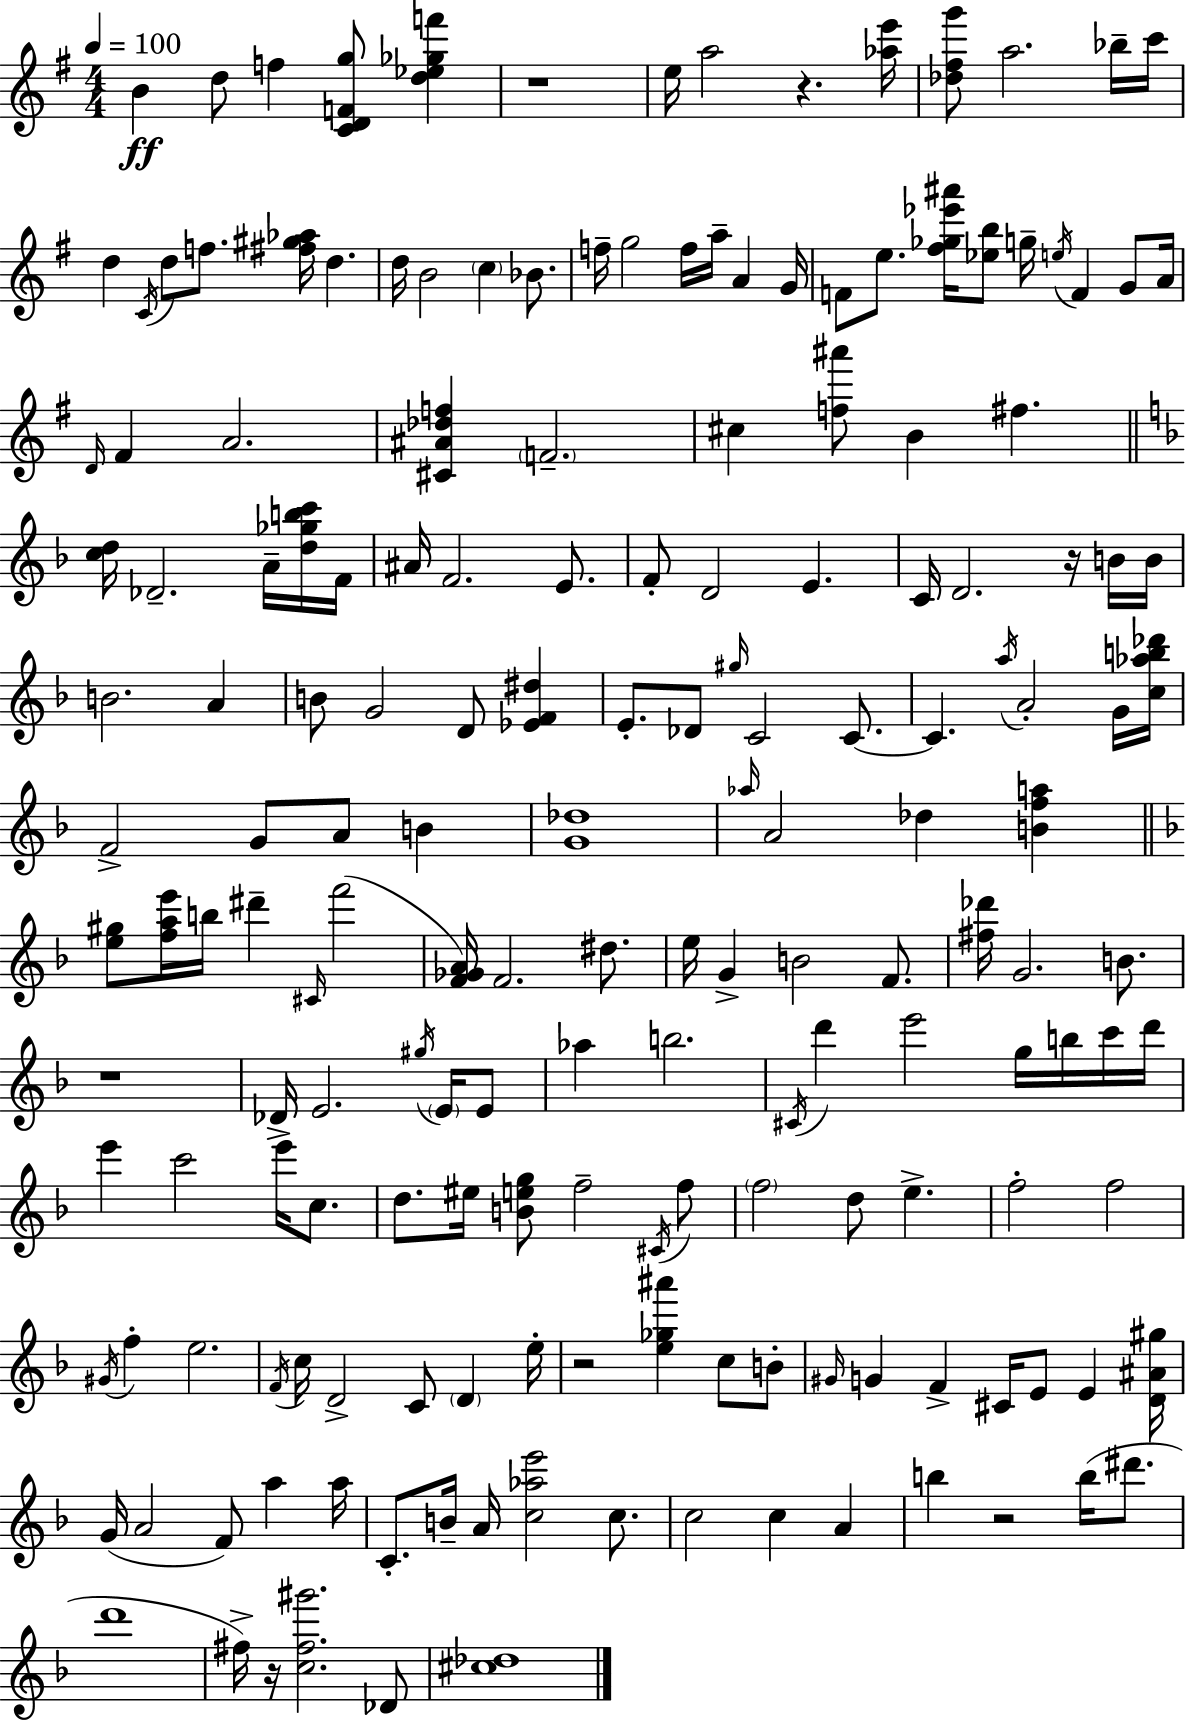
{
  \clef treble
  \numericTimeSignature
  \time 4/4
  \key e \minor
  \tempo 4 = 100
  b'4\ff d''8 f''4 <c' d' f' g''>8 <d'' ees'' ges'' f'''>4 | r1 | e''16 a''2 r4. <aes'' e'''>16 | <des'' fis'' g'''>8 a''2. bes''16-- c'''16 | \break d''4 \acciaccatura { c'16 } d''8 f''8. <fis'' gis'' aes''>16 d''4. | d''16 b'2 \parenthesize c''4 bes'8. | f''16-- g''2 f''16 a''16-- a'4 g'16 | f'8 e''8. <fis'' ges'' ees''' ais'''>16 <ees'' b''>8 g''16-- \acciaccatura { e''16 } f'4 g'8 a'16 | \break \grace { d'16 } fis'4 a'2. | <cis' ais' des'' f''>4 \parenthesize f'2.-- | cis''4 <f'' ais'''>8 b'4 fis''4. | \bar "||" \break \key d \minor <c'' d''>16 des'2.-- a'16-- <d'' ges'' b'' c'''>16 f'16 | ais'16 f'2. e'8. | f'8-. d'2 e'4. | c'16 d'2. r16 b'16 b'16 | \break b'2. a'4 | b'8 g'2 d'8 <ees' f' dis''>4 | e'8.-. des'8 \grace { gis''16 } c'2 c'8.~ | c'4. \acciaccatura { a''16 } a'2-. g'16 <c'' aes'' b'' des'''>16 | \break f'2-> g'8 a'8 b'4 | <g' des''>1 | \grace { aes''16 } a'2 des''4 <b' f'' a''>4 | \bar "||" \break \key d \minor <e'' gis''>8 <f'' a'' e'''>16 b''16 dis'''4-- \grace { cis'16 }( f'''2 | <f' ges' a'>16) f'2. dis''8. | e''16 g'4-> b'2 f'8. | <fis'' des'''>16 g'2. b'8. | \break r1 | des'16-> e'2. \acciaccatura { gis''16 } \parenthesize e'16 e'8 | aes''4 b''2. | \acciaccatura { cis'16 } d'''4 e'''2 g''16 b''16 c'''16 d'''16 | \break e'''4 c'''2 e'''16 c''8. | d''8. eis''16 <b' e'' g''>8 f''2-- \acciaccatura { cis'16 } f''8 | \parenthesize f''2 d''8 e''4.-> | f''2-. f''2 | \break \acciaccatura { gis'16 } f''4-. e''2. | \acciaccatura { f'16 } c''16 d'2-> c'8 \parenthesize d'4 e''16-. | r2 <e'' ges'' ais'''>4 c''8 b'8-. | \grace { gis'16 } g'4 f'4-> cis'16 e'8 e'4 <d' ais' gis''>16 | \break g'16( a'2 f'8) a''4 a''16 | c'8.-. b'16-- a'16 <c'' aes'' e'''>2 c''8. | c''2 c''4 a'4 | b''4 r2 b''16( dis'''8. | \break d'''1 | fis''16->) r16 <c'' fis'' gis'''>2. des'8 | <cis'' des''>1 | \bar "|."
}